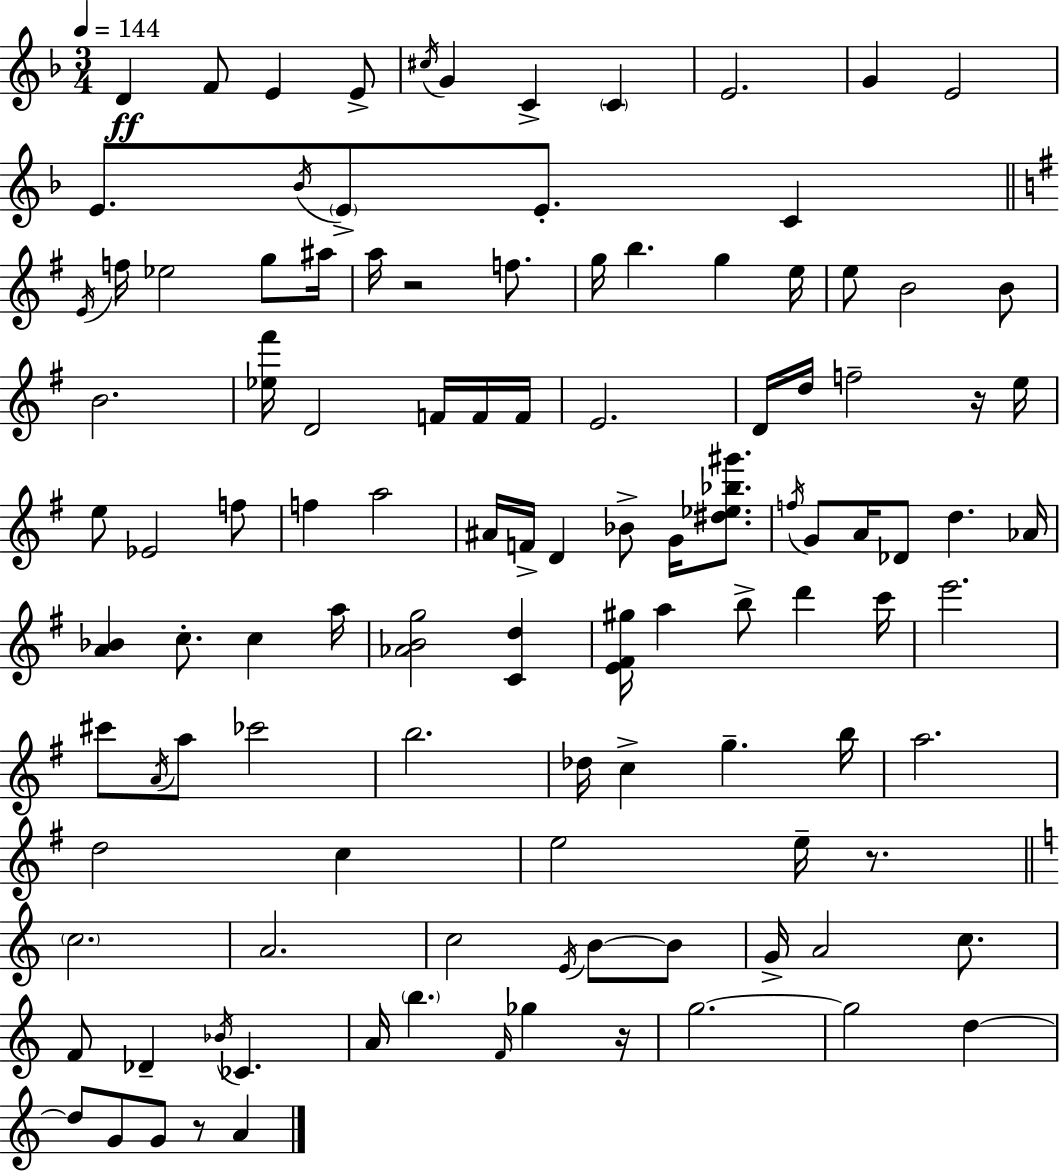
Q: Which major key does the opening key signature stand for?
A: F major